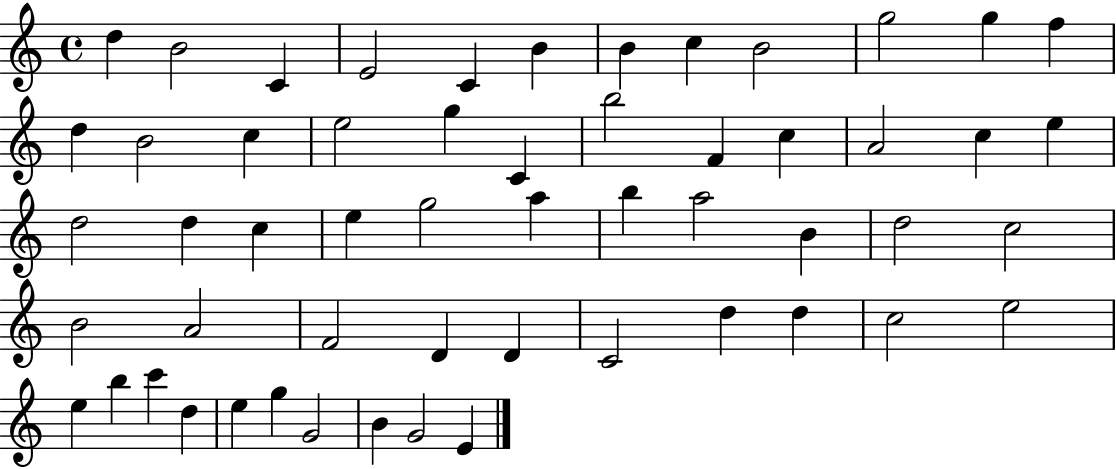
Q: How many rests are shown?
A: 0